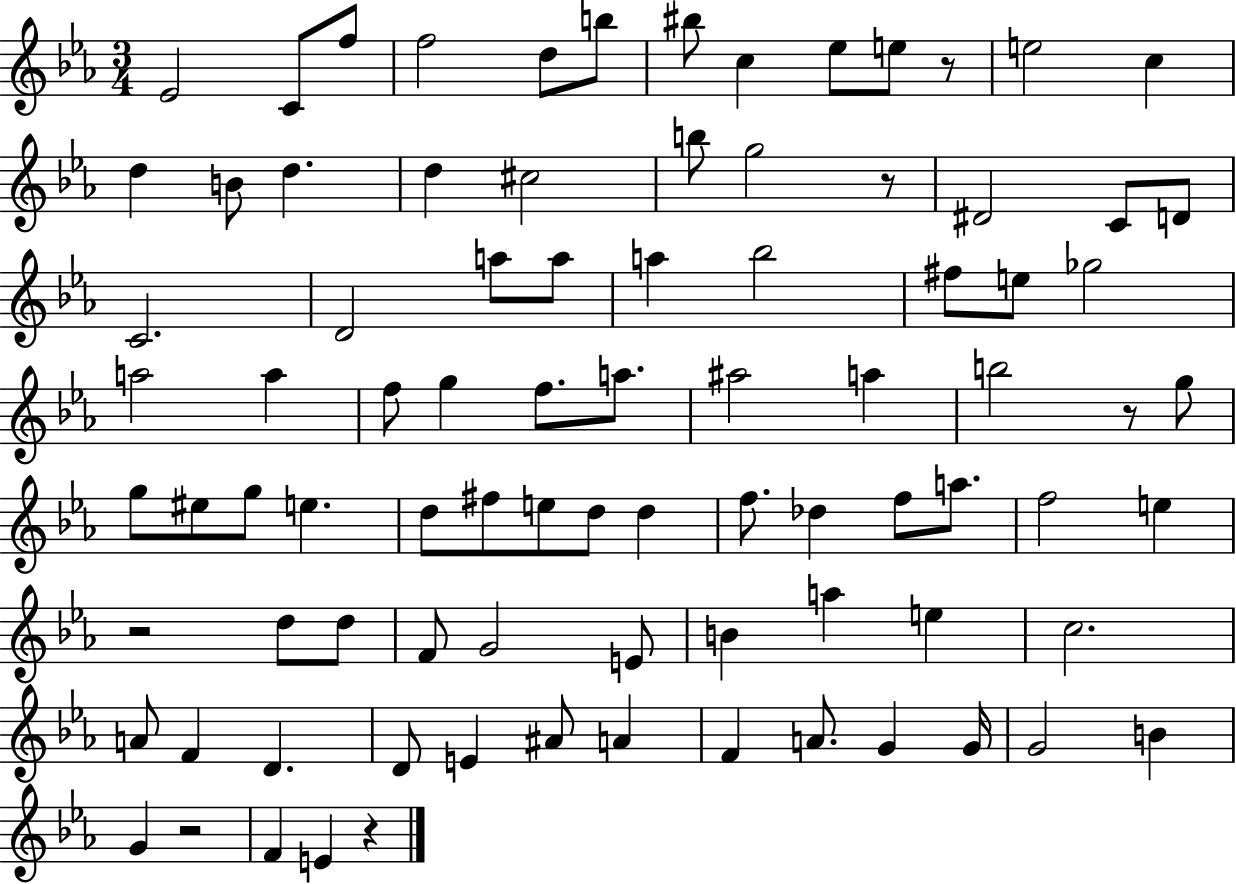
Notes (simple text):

Eb4/h C4/e F5/e F5/h D5/e B5/e B#5/e C5/q Eb5/e E5/e R/e E5/h C5/q D5/q B4/e D5/q. D5/q C#5/h B5/e G5/h R/e D#4/h C4/e D4/e C4/h. D4/h A5/e A5/e A5/q Bb5/h F#5/e E5/e Gb5/h A5/h A5/q F5/e G5/q F5/e. A5/e. A#5/h A5/q B5/h R/e G5/e G5/e E#5/e G5/e E5/q. D5/e F#5/e E5/e D5/e D5/q F5/e. Db5/q F5/e A5/e. F5/h E5/q R/h D5/e D5/e F4/e G4/h E4/e B4/q A5/q E5/q C5/h. A4/e F4/q D4/q. D4/e E4/q A#4/e A4/q F4/q A4/e. G4/q G4/s G4/h B4/q G4/q R/h F4/q E4/q R/q